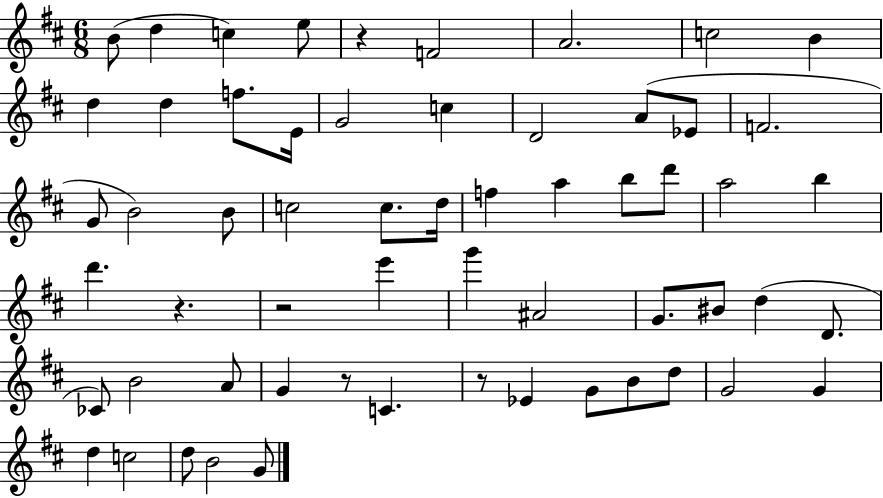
{
  \clef treble
  \numericTimeSignature
  \time 6/8
  \key d \major
  b'8( d''4 c''4) e''8 | r4 f'2 | a'2. | c''2 b'4 | \break d''4 d''4 f''8. e'16 | g'2 c''4 | d'2 a'8( ees'8 | f'2. | \break g'8 b'2) b'8 | c''2 c''8. d''16 | f''4 a''4 b''8 d'''8 | a''2 b''4 | \break d'''4. r4. | r2 e'''4 | g'''4 ais'2 | g'8. bis'8 d''4( d'8. | \break ces'8) b'2 a'8 | g'4 r8 c'4. | r8 ees'4 g'8 b'8 d''8 | g'2 g'4 | \break d''4 c''2 | d''8 b'2 g'8 | \bar "|."
}